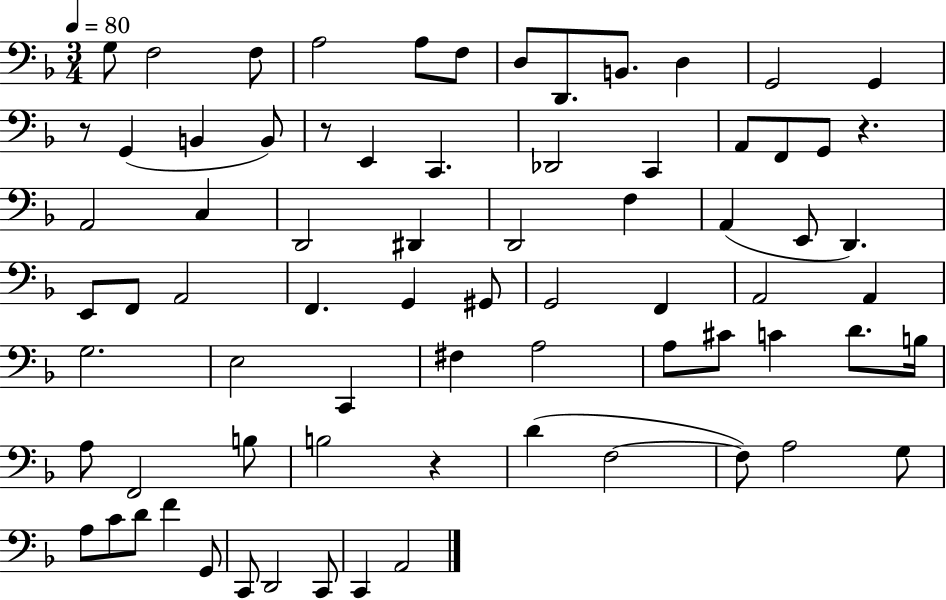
G3/e F3/h F3/e A3/h A3/e F3/e D3/e D2/e. B2/e. D3/q G2/h G2/q R/e G2/q B2/q B2/e R/e E2/q C2/q. Db2/h C2/q A2/e F2/e G2/e R/q. A2/h C3/q D2/h D#2/q D2/h F3/q A2/q E2/e D2/q. E2/e F2/e A2/h F2/q. G2/q G#2/e G2/h F2/q A2/h A2/q G3/h. E3/h C2/q F#3/q A3/h A3/e C#4/e C4/q D4/e. B3/s A3/e F2/h B3/e B3/h R/q D4/q F3/h F3/e A3/h G3/e A3/e C4/e D4/e F4/q G2/e C2/e D2/h C2/e C2/q A2/h